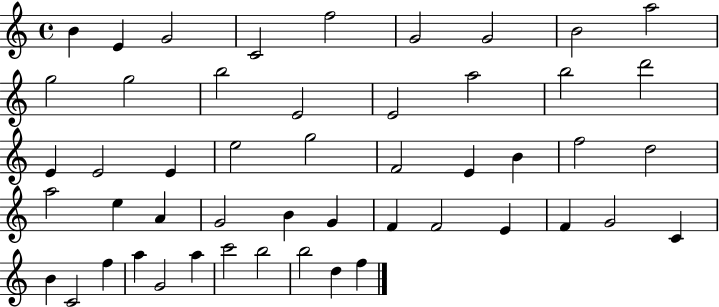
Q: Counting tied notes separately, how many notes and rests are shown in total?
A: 50